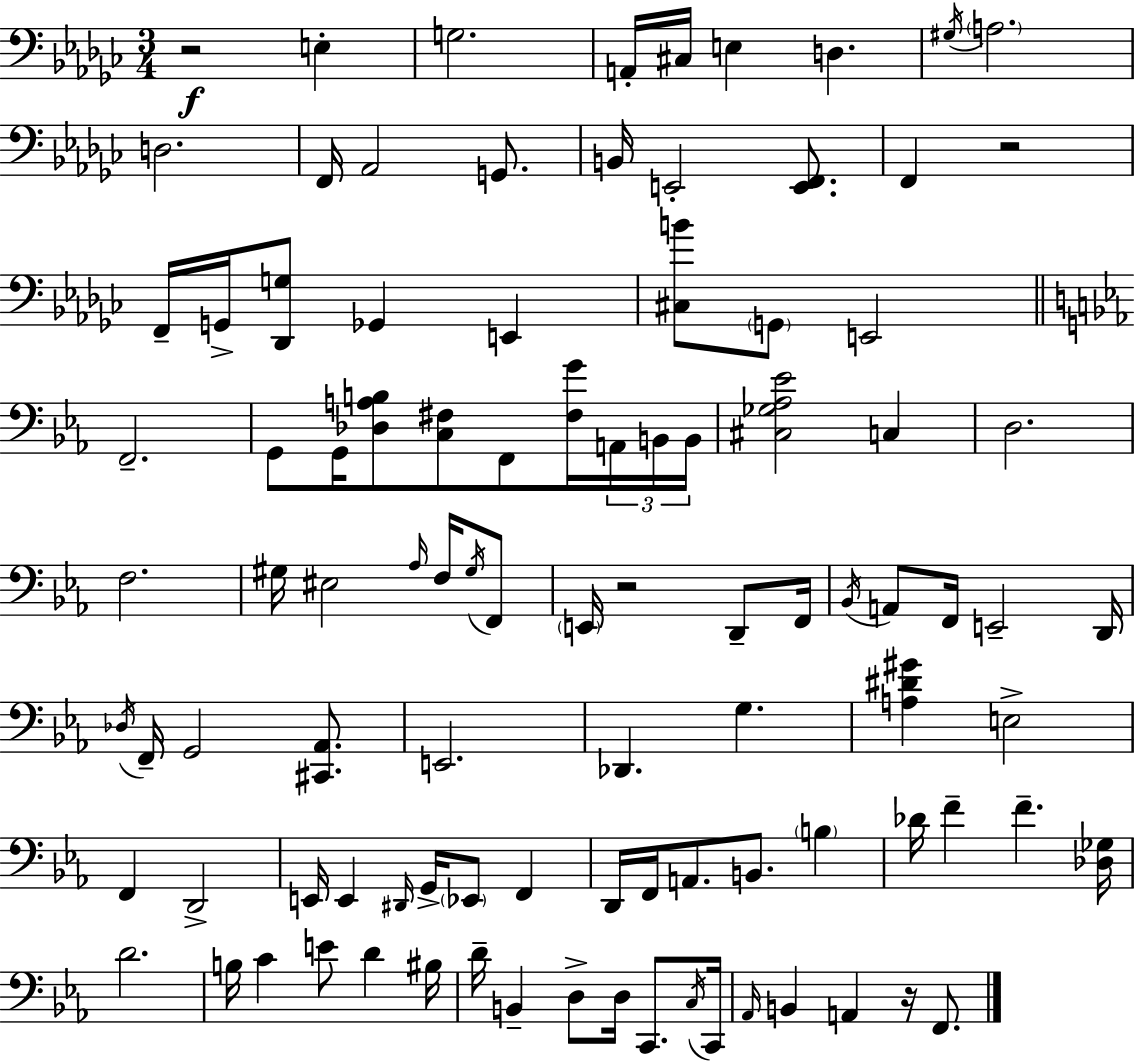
X:1
T:
M:3/4
L:1/8
K:Ebm clef=bass
!f!z4 .=E,2 | =G,6 | .=A,,/2 ^C,/2 =E,2 =D,3 | {/^G,/2} =A,6 |
=D,6 | F,,/2 A,,4 =G,,3/2 | =B,,/2 .=E,,4 [=E,,F,,]3/2 | F,,2 z4 |
!tenuto!F,,/2 !accent!=G,,/2 [D,,=G,] _G,,2 =E,,2 | [^C,=B] =G,, =E,,4 ||
K:Eb clef=bass
!tenuto!F,,6 | G,, G,,/2 [_D,=A,=B,] [C,^F,] =F,, [^F,G]/2 (3=A,,/2 =B,,/2 =B,,/2 | [^C,_G,A,E]4 =C,2 | D,6 |
F,6 | ^G,/2 ^E,4 {A,/2} F,/2 {/^G,/2} F,, | =E,,/2 z4 !tenuto!D,, F,,/2 | {/B,,/2} =A,, F,,/2 !tenuto!=E,,4 D,,/2 |
{/_D,/2} !tenuto!F,,/2 G,,4 [^C,,A,,]3/2 | =E,,6 | _D,,3 G,3 | [=A,^D^G]2 !accent!=E,4 |
F,,2 !accent!D,,4 | =E,,/2 =E,,2 {^D,,/2} !accent!G,,/2 _E,, F,,2 | D,,/2 F,,/2 =A,,3/2 =B,,3/2 =B,2 | _D/2 !tenuto!F2 !tenuto!F3 [_D,_G,]/2 |
D6 | =B,/2 C2 =E D2 ^B,/2 | !tenuto!D/2 !tenuto!=B,,2 !accent!D, D,/2 C,,3/2 {/C,/2} C,,/2 | {A,,/2} =B,,2 =A,,2 z/2 F,,3/2 |]